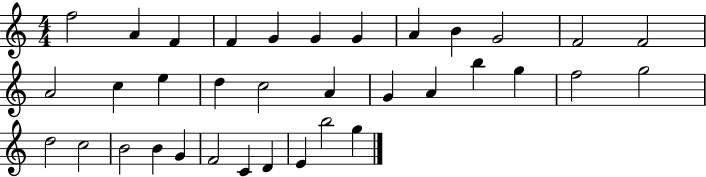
F5/h A4/q F4/q F4/q G4/q G4/q G4/q A4/q B4/q G4/h F4/h F4/h A4/h C5/q E5/q D5/q C5/h A4/q G4/q A4/q B5/q G5/q F5/h G5/h D5/h C5/h B4/h B4/q G4/q F4/h C4/q D4/q E4/q B5/h G5/q